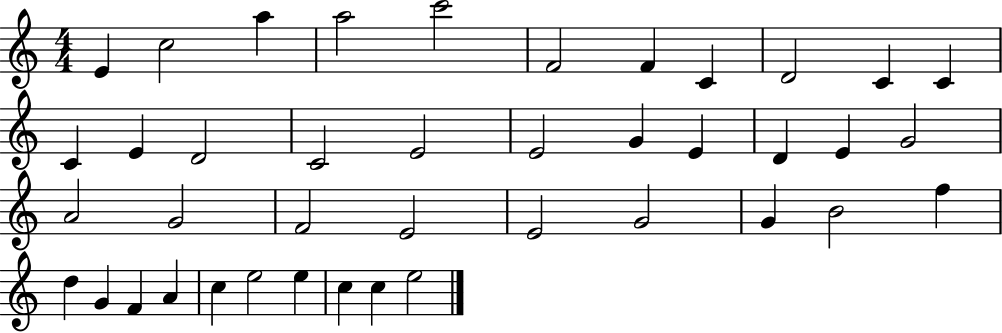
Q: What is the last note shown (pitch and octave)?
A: E5